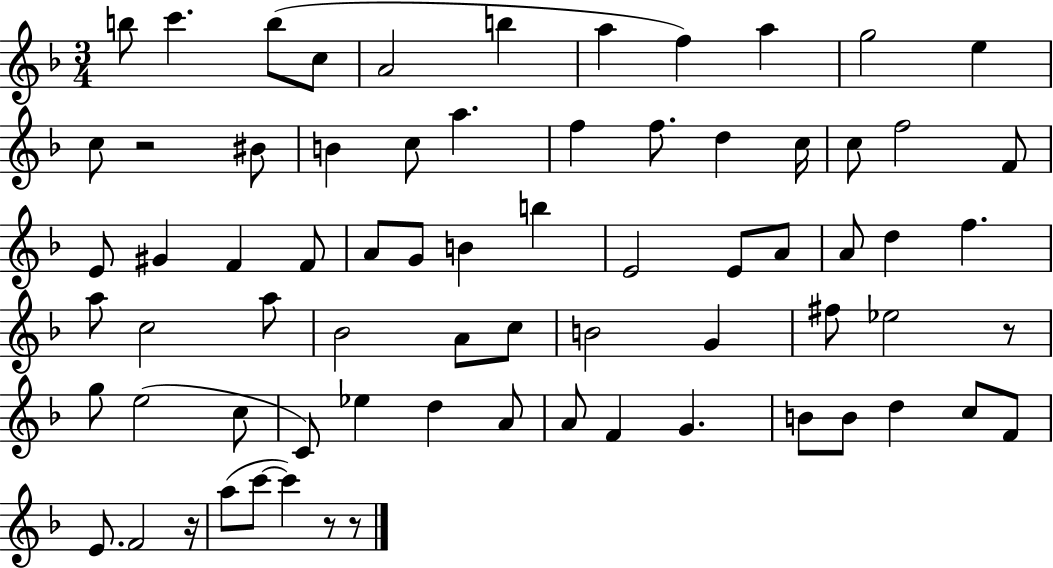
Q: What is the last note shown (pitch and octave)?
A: C6